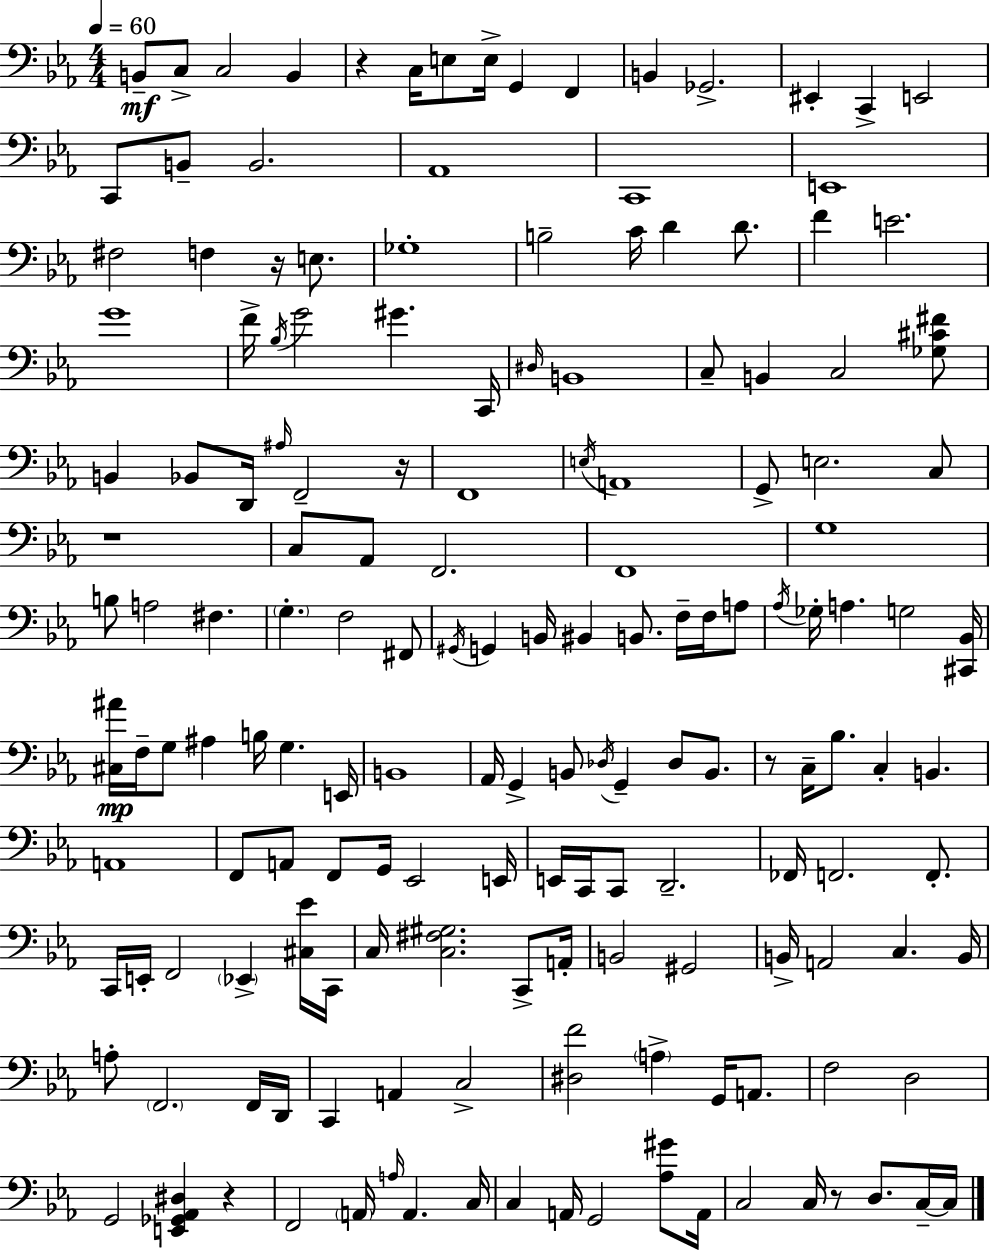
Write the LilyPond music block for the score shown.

{
  \clef bass
  \numericTimeSignature
  \time 4/4
  \key c \minor
  \tempo 4 = 60
  b,8--\mf c8-> c2 b,4 | r4 c16 e8 e16-> g,4 f,4 | b,4 ges,2.-> | eis,4-. c,4-> e,2 | \break c,8 b,8-- b,2. | aes,1 | c,1 | e,1 | \break fis2 f4 r16 e8. | ges1-. | b2-- c'16 d'4 d'8. | f'4 e'2. | \break g'1 | f'16-> \acciaccatura { bes16 } g'2 gis'4. c,16 | \grace { dis16 } b,1 | c8-- b,4 c2 <ges cis' fis'>8 | \break b,4 bes,8 d,16 \grace { ais16 } f,2-- r16 | f,1 | \acciaccatura { e16 } a,1 | g,8-> e2. c8 | \break r1 | c8 aes,8 f,2. | f,1 | g1 | \break b8 a2 fis4. | \parenthesize g4.-. f2 fis,8 | \acciaccatura { gis,16 } g,4 b,16 bis,4 b,8. f16-- f16 a8 | \acciaccatura { aes16 } ges16-. a4. g2 <cis, bes,>16 | \break <cis ais'>16\mp f16-- g8 ais4 b16 g4. e,16 | b,1 | aes,16 g,4-> b,8 \acciaccatura { des16 } g,4-- des8 b,8. | r8 c16-- bes8. c4-. b,4. | \break a,1 | f,8 a,8 f,8 g,16 ees,2 e,16 | e,16 c,16 c,8 d,2.-- | fes,16 f,2. f,8.-. | \break c,16 e,16-. f,2 \parenthesize ees,4-> <cis ees'>16 c,16 | c16 <c fis gis>2. c,8-> a,16-. | b,2 gis,2 | b,16-> a,2 c4. b,16 | \break a8-. \parenthesize f,2. f,16 d,16 | c,4 a,4 c2-> | <dis f'>2 \parenthesize a4-> g,16 a,8. | f2 d2 | \break g,2 <e, ges, aes, dis>4 r4 | f,2 \parenthesize a,16 \grace { a16 } a,4. c16 | c4 a,16 g,2 <aes gis'>8 a,16 | c2 c16 r8 d8. c16--~ c16 | \break \bar "|."
}